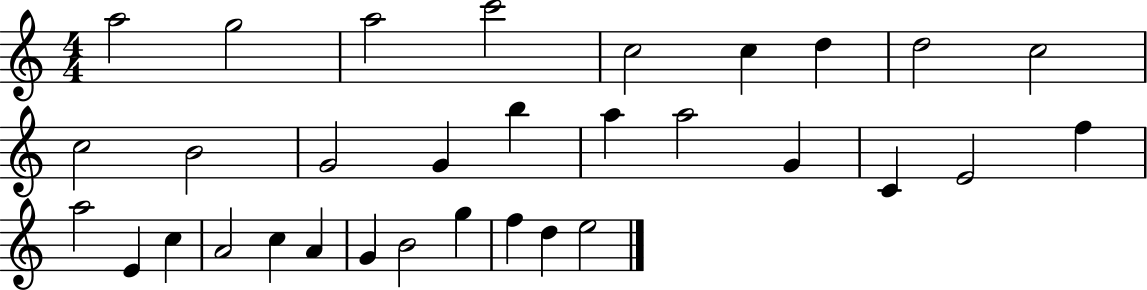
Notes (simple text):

A5/h G5/h A5/h C6/h C5/h C5/q D5/q D5/h C5/h C5/h B4/h G4/h G4/q B5/q A5/q A5/h G4/q C4/q E4/h F5/q A5/h E4/q C5/q A4/h C5/q A4/q G4/q B4/h G5/q F5/q D5/q E5/h